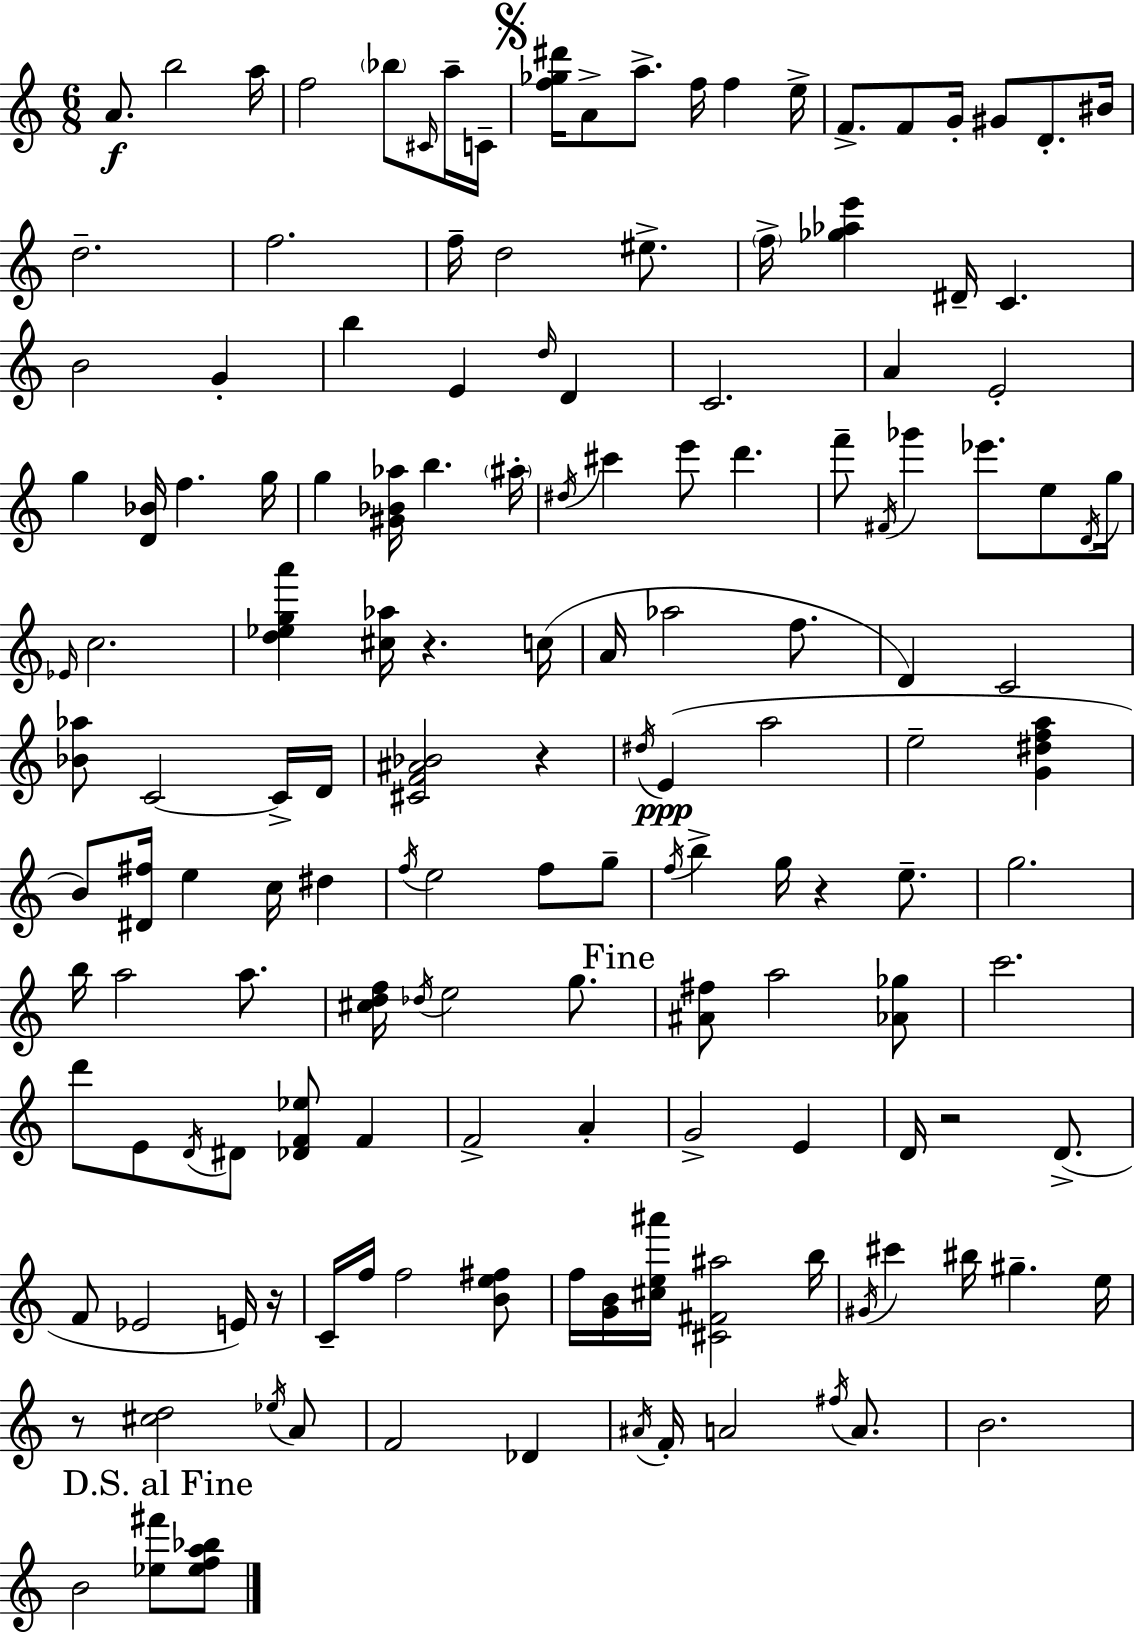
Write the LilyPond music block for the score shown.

{
  \clef treble
  \numericTimeSignature
  \time 6/8
  \key c \major
  a'8.\f b''2 a''16 | f''2 \parenthesize bes''8 \grace { cis'16 } a''16-- c'16-- | \mark \markup { \musicglyph "scripts.segno" } <f'' ges'' dis'''>16 a'8-> a''8.-> f''16 f''4 e''16-> | f'8.-> f'8 g'16-. gis'8 d'8.-. bis'16 | \break d''2.-- | f''2. | f''16-- d''2 eis''8.-> | \parenthesize f''16-> <ges'' aes'' e'''>4 dis'16-- c'4. | \break b'2 g'4-. | b''4 e'4 \grace { d''16 } d'4 | c'2. | a'4 e'2-. | \break g''4 <d' bes'>16 f''4. g''16 | g''4 <gis' bes' aes''>16 b''4. \parenthesize ais''16-. | \acciaccatura { dis''16 } cis'''4 e'''8 d'''4. | f'''8-- \acciaccatura { fis'16 } ges'''4 ees'''8. e''8 \acciaccatura { d'16 } g''16 | \break \grace { ees'16 } c''2. | <d'' ees'' g'' a'''>4 <cis'' aes''>16 r4. c''16( | a'16 aes''2 f''8. | d'4) c'2 | \break <bes' aes''>8 c'2~ c'16-> d'16 | <cis' f' ais' bes'>2 r4 | \acciaccatura { dis''16 } e'4(\ppp a''2 | e''2-- <g' dis'' f'' a''>4 | \break b'8) <dis' fis''>16 e''4 c''16 dis''4 | \acciaccatura { f''16 } e''2 f''8 g''8-- | \acciaccatura { f''16 } b''4-> g''16 r4 e''8.-- | g''2. | \break b''16 a''2 a''8. | <cis'' d'' f''>16 \acciaccatura { des''16 } e''2 g''8. | \once \override Score.RehearsalMark.break-visibility = #begin-of-line-invisible \once \override Score.RehearsalMark.self-alignment-X = #RIGHT \mark "Fine" <ais' fis''>8 a''2 <aes' ges''>8 | c'''2. | \break d'''8 e'8 \acciaccatura { d'16 } dis'8 <des' f' ees''>8 f'4 | f'2-> a'4-. | g'2-> e'4 | d'16 r2 d'8.->( | \break f'8 ees'2 e'16) r16 | c'16-- f''16 f''2 <b' e'' fis''>8 | f''16 <g' b'>16 <cis'' e'' ais'''>16 <cis' fis' ais''>2 b''16 | \acciaccatura { gis'16 } cis'''4 bis''16 gis''4.-- e''16 | \break r8 <cis'' d''>2 \acciaccatura { ees''16 } a'8 | f'2 des'4 | \acciaccatura { ais'16 } f'16-. a'2 \acciaccatura { fis''16 } a'8. | b'2. | \break b'2 <ees'' fis'''>8 <ees'' f'' a'' bes''>8 | \once \override Score.RehearsalMark.break-visibility = #begin-of-line-invisible \once \override Score.RehearsalMark.self-alignment-X = #RIGHT \mark "D.S. al Fine" \bar "|."
}